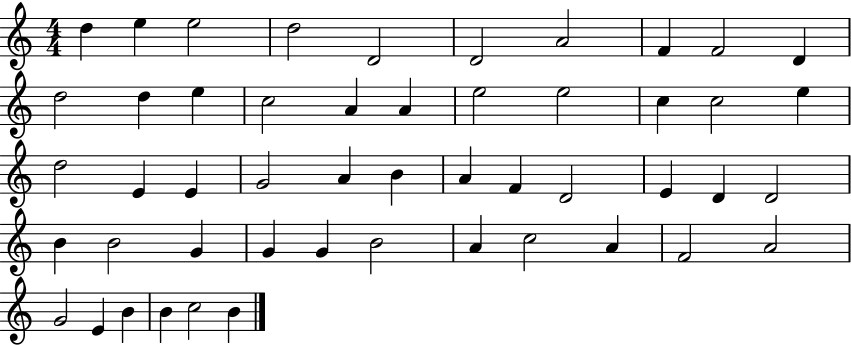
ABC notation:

X:1
T:
M:4/4
L:1/8
K:C
d2 e2 e4 | d4 D4 | D4 A4 | F2 F4 D2 |
d4 d2 e2 | c4 A2 A2 | e4 e4 | c2 c4 e2 |
d4 E2 E2 | G4 A2 B2 | A2 F2 D4 | E2 D2 D4 |
B2 B4 G2 | G2 G2 B4 | A2 c4 A2 | F4 A4 |
G4 E2 B2 | B2 c4 B2 |]